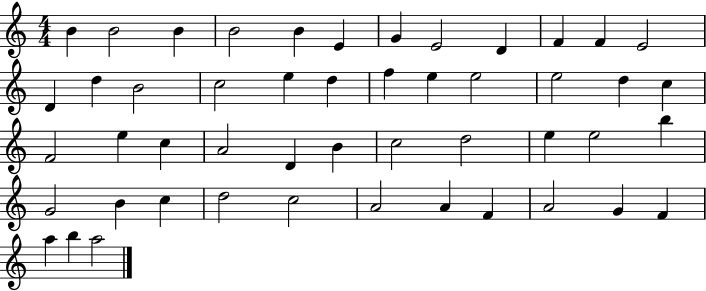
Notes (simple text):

B4/q B4/h B4/q B4/h B4/q E4/q G4/q E4/h D4/q F4/q F4/q E4/h D4/q D5/q B4/h C5/h E5/q D5/q F5/q E5/q E5/h E5/h D5/q C5/q F4/h E5/q C5/q A4/h D4/q B4/q C5/h D5/h E5/q E5/h B5/q G4/h B4/q C5/q D5/h C5/h A4/h A4/q F4/q A4/h G4/q F4/q A5/q B5/q A5/h